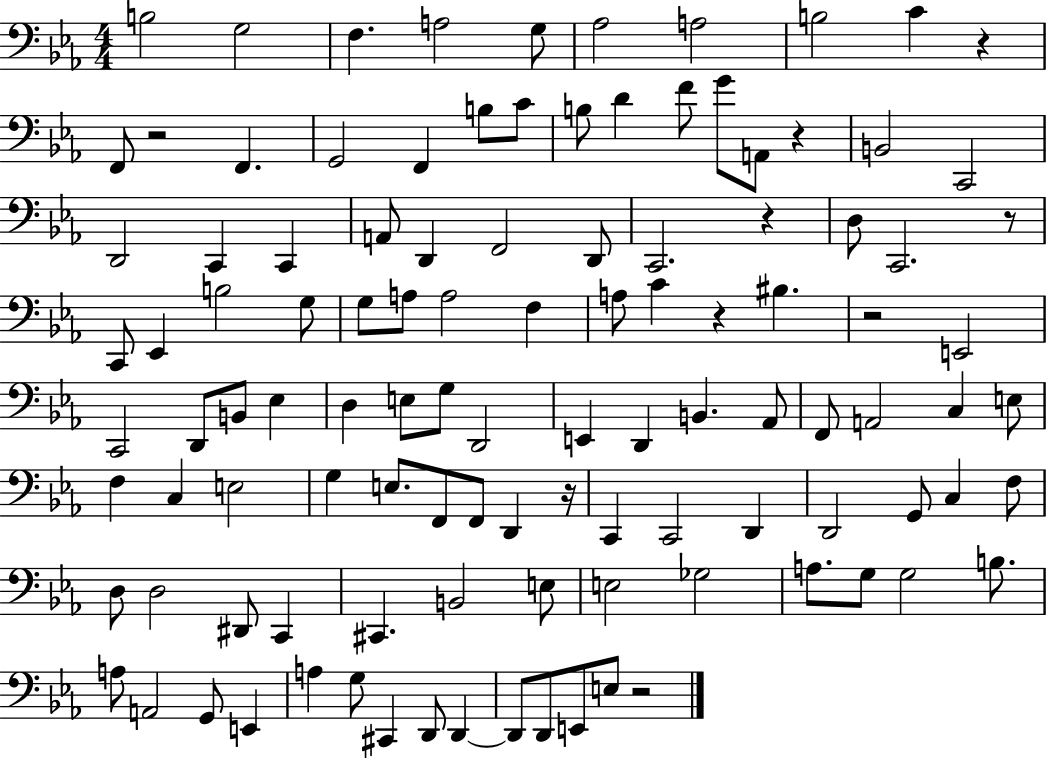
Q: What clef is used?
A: bass